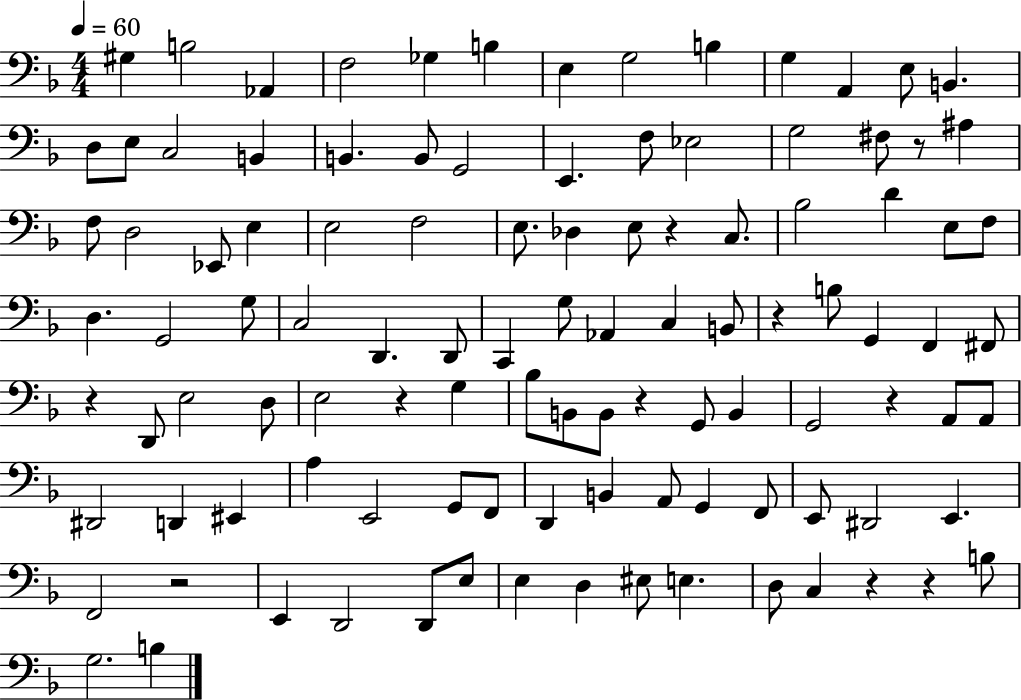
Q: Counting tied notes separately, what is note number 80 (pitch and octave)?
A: F2